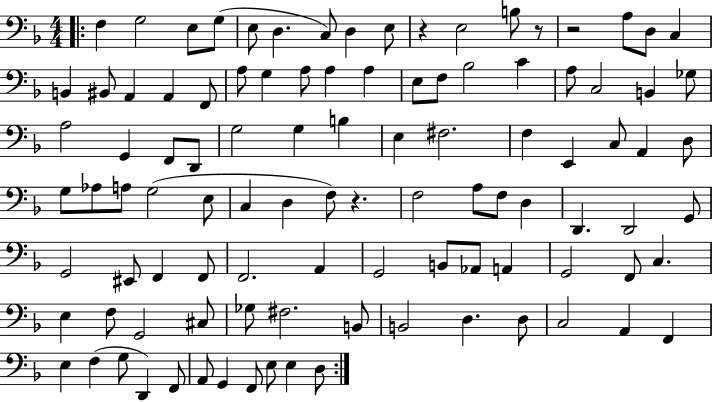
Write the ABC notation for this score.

X:1
T:
M:4/4
L:1/8
K:F clef=bass
|: F,2 G,4 E, (G, | E, D,3 C,) D,2 E, | z2 E,4 =B, z | z4 A, D, C,2 |
=B,,2 ^B,, A,,2 A,,2 F,, | A, G,2 A, A,2 A,2 | E, F, B,4 C2 | A, C,4 =B,,2 _G, |
A,4 G,,2 F,, D,, | G,4 G,2 =B,2 | E,2 ^F,6 | F,2 E,,2 C, A,,2 D, |
G, _A, =A, (G,4 E, | C,2 D,2 F,) z3 | F,4 A, F, D,2 | D,,3 D,,4 G,, |
G,,4 ^E,, F,,2 F,, | F,,6 A,,2 | G,,4 =B,, _A,, =A,,2 | G,,4 F,, C,3 |
E,2 F, G,,4 ^C, | _G, ^F,6 =B,, | =B,,4 D,3 D, | C,4 A,,2 F,,2 |
E,2 (F,2 G, D,,2) F,, | A,, G,,2 F,, E, E,2 D, :|